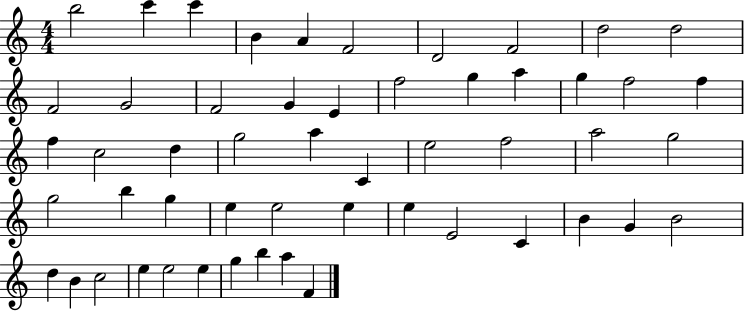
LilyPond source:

{
  \clef treble
  \numericTimeSignature
  \time 4/4
  \key c \major
  b''2 c'''4 c'''4 | b'4 a'4 f'2 | d'2 f'2 | d''2 d''2 | \break f'2 g'2 | f'2 g'4 e'4 | f''2 g''4 a''4 | g''4 f''2 f''4 | \break f''4 c''2 d''4 | g''2 a''4 c'4 | e''2 f''2 | a''2 g''2 | \break g''2 b''4 g''4 | e''4 e''2 e''4 | e''4 e'2 c'4 | b'4 g'4 b'2 | \break d''4 b'4 c''2 | e''4 e''2 e''4 | g''4 b''4 a''4 f'4 | \bar "|."
}